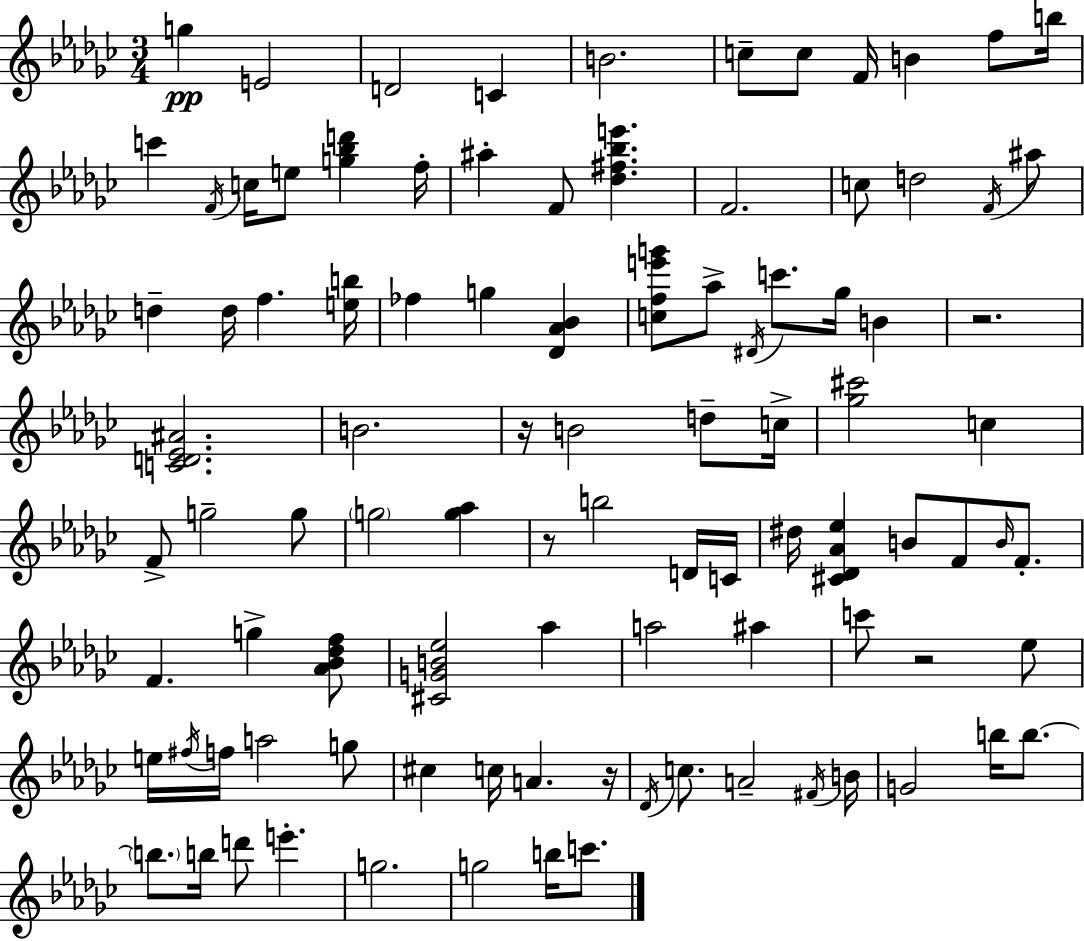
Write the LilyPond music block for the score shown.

{
  \clef treble
  \numericTimeSignature
  \time 3/4
  \key ees \minor
  g''4\pp e'2 | d'2 c'4 | b'2. | c''8-- c''8 f'16 b'4 f''8 b''16 | \break c'''4 \acciaccatura { f'16 } c''16 e''8 <g'' bes'' d'''>4 f''16-. | ais''4-. f'8 <des'' fis'' bes'' e'''>4. | f'2. | c''8 d''2 \acciaccatura { f'16 } ais''8 | \break d''4-- d''16 f''4. <e'' b''>16 | fes''4 g''4 <des' aes' bes'>4 | <c'' f'' e''' g'''>8 aes''8-> \acciaccatura { dis'16 } c'''8. ges''16 b'4 | r2. | \break <c' d' ees' ais'>2. | b'2. | r16 b'2 d''8-- c''16-> | <ges'' cis'''>2 c''4 | \break f'8-> g''2-- g''8 | \parenthesize g''2 <g'' aes''>4 | r8 b''2 d'16 c'16 | dis''16 <cis' des' aes' ees''>4 b'8 f'8 \grace { b'16 } f'8.-. | \break f'4. g''4-> <aes' bes' des'' f''>8 | <cis' g' b' ees''>2 aes''4 | a''2 ais''4 | c'''8 r2 ees''8 | \break e''16 \acciaccatura { fis''16 } f''16 a''2 g''8 | cis''4 c''16 a'4. r16 | \acciaccatura { des'16 } c''8. a'2-- \acciaccatura { fis'16 } b'16 | g'2 b''16 b''8.~ | \break \parenthesize b''8. b''16 d'''8 e'''4.-. | g''2. | g''2 b''16 c'''8. | \bar "|."
}